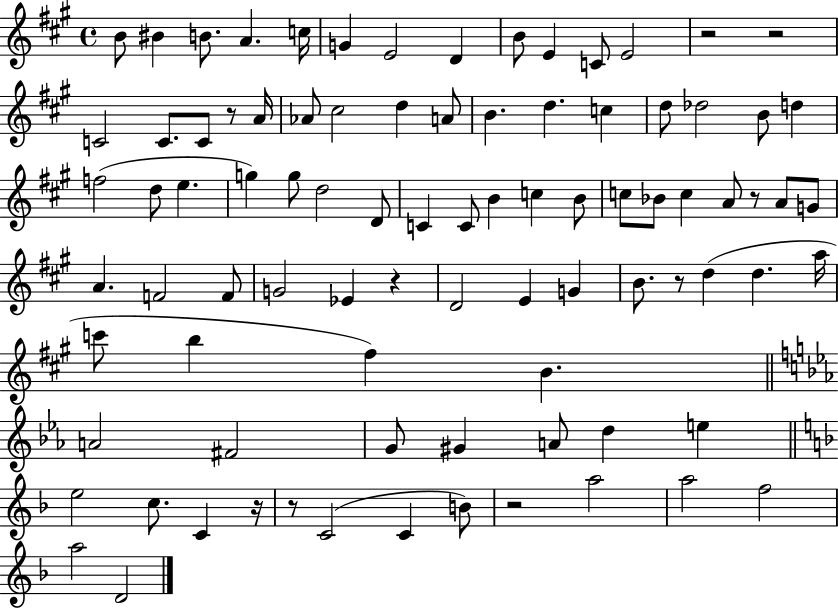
X:1
T:
M:C
L:1/8
K:A
B ^B2 =B3/2 A3 =c/2 | =G2 E4 D2 | B E2 =C E4 | z4 z4 |
=C4 =C3/2 =C z A/2 | _A c4 d2 =A | B3 d3 =c2 | d _d4 B =d2 |
(=f4 d e3 | =g2) =g d4 D | =C2 =C B2 =c2 B | =c _B =c2 A z A =G |
A3 =F4 =F | =G4 _E2 z2 | D4 E2 =G2 | B3/2 z (d2 d3 a/2 |
=c' b2 f2) B3 ||
K:Eb
=A4 ^F4 | G ^G2 =A d2 =e2 ||
K:F
e4 c3/2 C2 z/2 | z (C4 C2 =B) | z4 a4 | a4 f4 |
a4 D4 |]